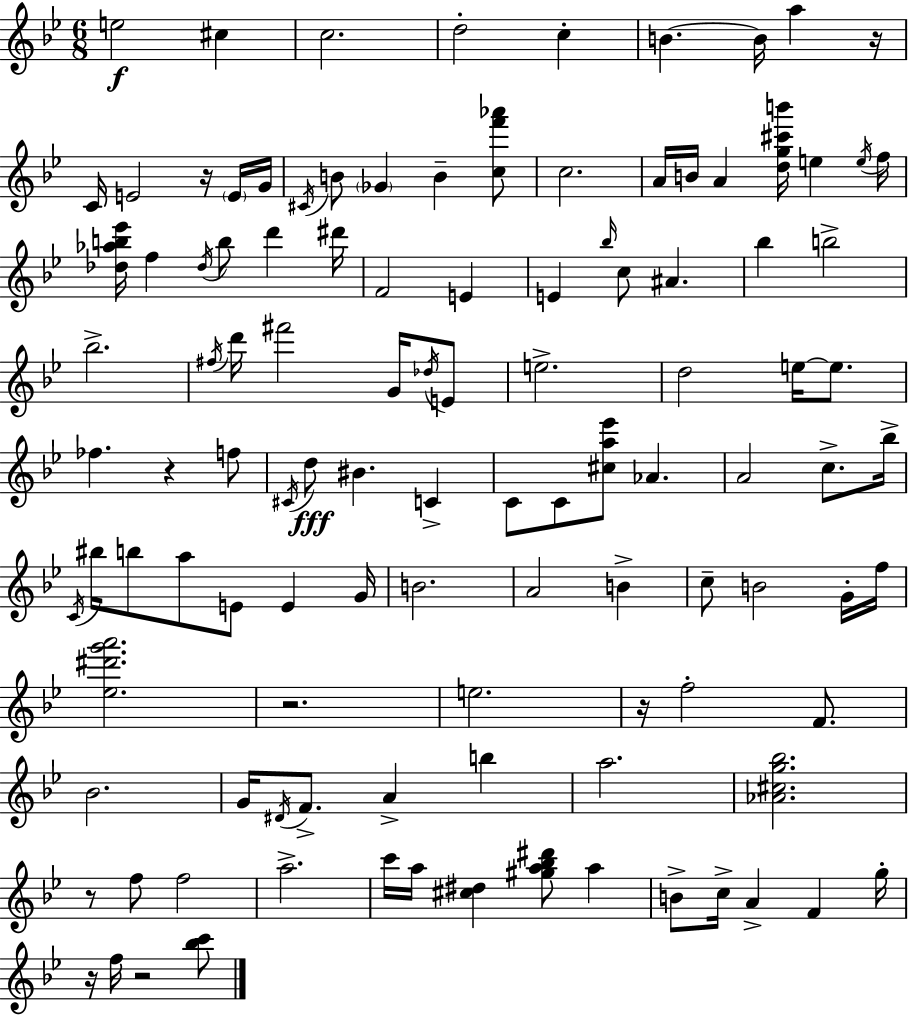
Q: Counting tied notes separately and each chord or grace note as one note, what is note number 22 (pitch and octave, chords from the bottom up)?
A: [D5,G5,C#6,B6]